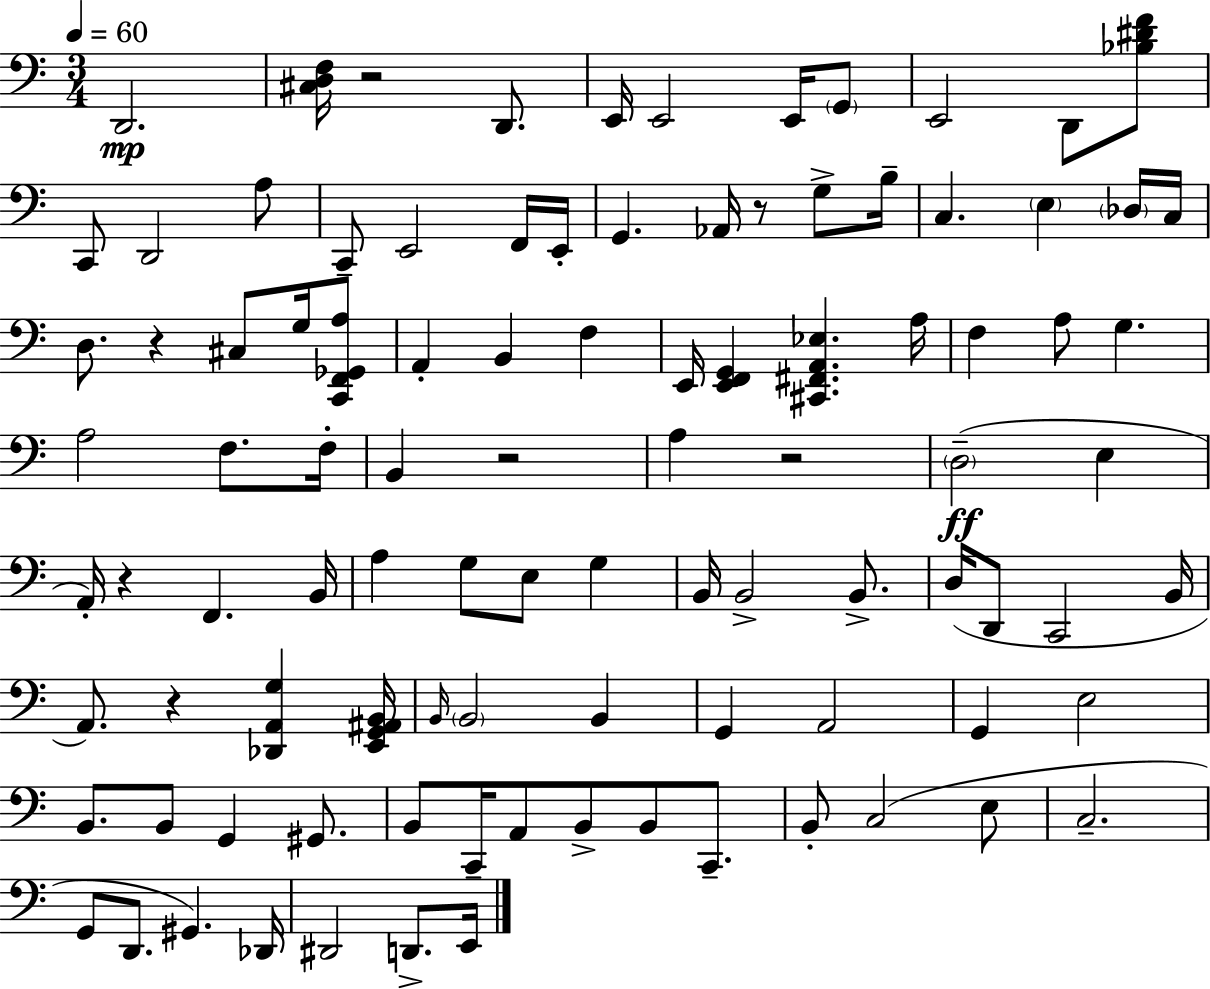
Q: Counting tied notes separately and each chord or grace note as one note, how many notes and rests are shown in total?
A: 98